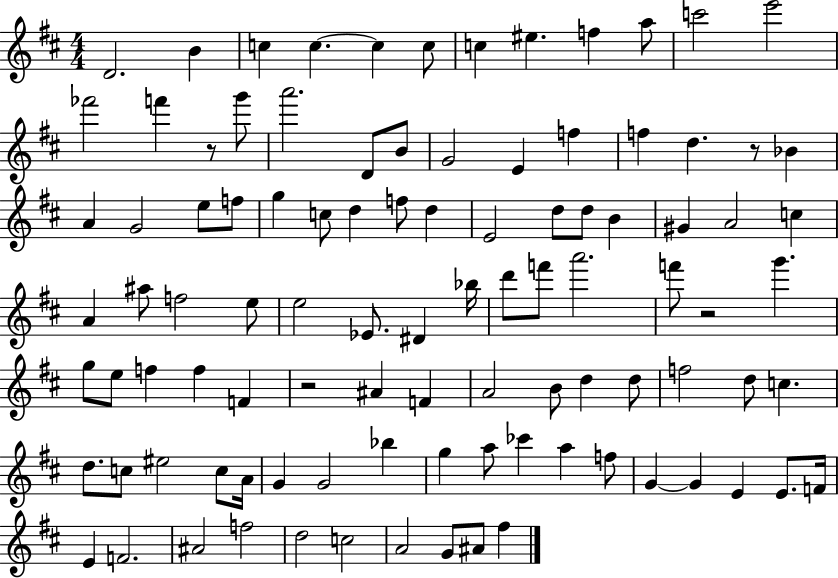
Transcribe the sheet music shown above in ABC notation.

X:1
T:
M:4/4
L:1/8
K:D
D6 B2 | =c2 =c3- =c2 =c | =c2 ^e3 =f2 a | =c'4 e'4 |
_f'4 =f'2 z g' | a'6 D B | G4 E2 =f2 | =f2 d3 z _B2 |
A2 G4 e =f | g2 =c d2 =f d2 | E4 d d B2 | ^G2 A4 =c2 |
A2 ^a =f4 e | e4 _E3/2 ^D2 _b/2 | d' =f' a'6 | =f' z4 g'3 |
g e =f2 =f2 =F2 | z4 ^A2 =F2 | A4 B d2 d | =f4 d =c3 |
d3/2 =c ^e4 =c A/2 | G2 G4 _b2 | g2 a _c'2 a2 =f | G2- G2 E2 E3/2 =F/2 |
E2 =F6 | ^A4 =f4 | d4 =c4 | A4 G ^A f2 |]